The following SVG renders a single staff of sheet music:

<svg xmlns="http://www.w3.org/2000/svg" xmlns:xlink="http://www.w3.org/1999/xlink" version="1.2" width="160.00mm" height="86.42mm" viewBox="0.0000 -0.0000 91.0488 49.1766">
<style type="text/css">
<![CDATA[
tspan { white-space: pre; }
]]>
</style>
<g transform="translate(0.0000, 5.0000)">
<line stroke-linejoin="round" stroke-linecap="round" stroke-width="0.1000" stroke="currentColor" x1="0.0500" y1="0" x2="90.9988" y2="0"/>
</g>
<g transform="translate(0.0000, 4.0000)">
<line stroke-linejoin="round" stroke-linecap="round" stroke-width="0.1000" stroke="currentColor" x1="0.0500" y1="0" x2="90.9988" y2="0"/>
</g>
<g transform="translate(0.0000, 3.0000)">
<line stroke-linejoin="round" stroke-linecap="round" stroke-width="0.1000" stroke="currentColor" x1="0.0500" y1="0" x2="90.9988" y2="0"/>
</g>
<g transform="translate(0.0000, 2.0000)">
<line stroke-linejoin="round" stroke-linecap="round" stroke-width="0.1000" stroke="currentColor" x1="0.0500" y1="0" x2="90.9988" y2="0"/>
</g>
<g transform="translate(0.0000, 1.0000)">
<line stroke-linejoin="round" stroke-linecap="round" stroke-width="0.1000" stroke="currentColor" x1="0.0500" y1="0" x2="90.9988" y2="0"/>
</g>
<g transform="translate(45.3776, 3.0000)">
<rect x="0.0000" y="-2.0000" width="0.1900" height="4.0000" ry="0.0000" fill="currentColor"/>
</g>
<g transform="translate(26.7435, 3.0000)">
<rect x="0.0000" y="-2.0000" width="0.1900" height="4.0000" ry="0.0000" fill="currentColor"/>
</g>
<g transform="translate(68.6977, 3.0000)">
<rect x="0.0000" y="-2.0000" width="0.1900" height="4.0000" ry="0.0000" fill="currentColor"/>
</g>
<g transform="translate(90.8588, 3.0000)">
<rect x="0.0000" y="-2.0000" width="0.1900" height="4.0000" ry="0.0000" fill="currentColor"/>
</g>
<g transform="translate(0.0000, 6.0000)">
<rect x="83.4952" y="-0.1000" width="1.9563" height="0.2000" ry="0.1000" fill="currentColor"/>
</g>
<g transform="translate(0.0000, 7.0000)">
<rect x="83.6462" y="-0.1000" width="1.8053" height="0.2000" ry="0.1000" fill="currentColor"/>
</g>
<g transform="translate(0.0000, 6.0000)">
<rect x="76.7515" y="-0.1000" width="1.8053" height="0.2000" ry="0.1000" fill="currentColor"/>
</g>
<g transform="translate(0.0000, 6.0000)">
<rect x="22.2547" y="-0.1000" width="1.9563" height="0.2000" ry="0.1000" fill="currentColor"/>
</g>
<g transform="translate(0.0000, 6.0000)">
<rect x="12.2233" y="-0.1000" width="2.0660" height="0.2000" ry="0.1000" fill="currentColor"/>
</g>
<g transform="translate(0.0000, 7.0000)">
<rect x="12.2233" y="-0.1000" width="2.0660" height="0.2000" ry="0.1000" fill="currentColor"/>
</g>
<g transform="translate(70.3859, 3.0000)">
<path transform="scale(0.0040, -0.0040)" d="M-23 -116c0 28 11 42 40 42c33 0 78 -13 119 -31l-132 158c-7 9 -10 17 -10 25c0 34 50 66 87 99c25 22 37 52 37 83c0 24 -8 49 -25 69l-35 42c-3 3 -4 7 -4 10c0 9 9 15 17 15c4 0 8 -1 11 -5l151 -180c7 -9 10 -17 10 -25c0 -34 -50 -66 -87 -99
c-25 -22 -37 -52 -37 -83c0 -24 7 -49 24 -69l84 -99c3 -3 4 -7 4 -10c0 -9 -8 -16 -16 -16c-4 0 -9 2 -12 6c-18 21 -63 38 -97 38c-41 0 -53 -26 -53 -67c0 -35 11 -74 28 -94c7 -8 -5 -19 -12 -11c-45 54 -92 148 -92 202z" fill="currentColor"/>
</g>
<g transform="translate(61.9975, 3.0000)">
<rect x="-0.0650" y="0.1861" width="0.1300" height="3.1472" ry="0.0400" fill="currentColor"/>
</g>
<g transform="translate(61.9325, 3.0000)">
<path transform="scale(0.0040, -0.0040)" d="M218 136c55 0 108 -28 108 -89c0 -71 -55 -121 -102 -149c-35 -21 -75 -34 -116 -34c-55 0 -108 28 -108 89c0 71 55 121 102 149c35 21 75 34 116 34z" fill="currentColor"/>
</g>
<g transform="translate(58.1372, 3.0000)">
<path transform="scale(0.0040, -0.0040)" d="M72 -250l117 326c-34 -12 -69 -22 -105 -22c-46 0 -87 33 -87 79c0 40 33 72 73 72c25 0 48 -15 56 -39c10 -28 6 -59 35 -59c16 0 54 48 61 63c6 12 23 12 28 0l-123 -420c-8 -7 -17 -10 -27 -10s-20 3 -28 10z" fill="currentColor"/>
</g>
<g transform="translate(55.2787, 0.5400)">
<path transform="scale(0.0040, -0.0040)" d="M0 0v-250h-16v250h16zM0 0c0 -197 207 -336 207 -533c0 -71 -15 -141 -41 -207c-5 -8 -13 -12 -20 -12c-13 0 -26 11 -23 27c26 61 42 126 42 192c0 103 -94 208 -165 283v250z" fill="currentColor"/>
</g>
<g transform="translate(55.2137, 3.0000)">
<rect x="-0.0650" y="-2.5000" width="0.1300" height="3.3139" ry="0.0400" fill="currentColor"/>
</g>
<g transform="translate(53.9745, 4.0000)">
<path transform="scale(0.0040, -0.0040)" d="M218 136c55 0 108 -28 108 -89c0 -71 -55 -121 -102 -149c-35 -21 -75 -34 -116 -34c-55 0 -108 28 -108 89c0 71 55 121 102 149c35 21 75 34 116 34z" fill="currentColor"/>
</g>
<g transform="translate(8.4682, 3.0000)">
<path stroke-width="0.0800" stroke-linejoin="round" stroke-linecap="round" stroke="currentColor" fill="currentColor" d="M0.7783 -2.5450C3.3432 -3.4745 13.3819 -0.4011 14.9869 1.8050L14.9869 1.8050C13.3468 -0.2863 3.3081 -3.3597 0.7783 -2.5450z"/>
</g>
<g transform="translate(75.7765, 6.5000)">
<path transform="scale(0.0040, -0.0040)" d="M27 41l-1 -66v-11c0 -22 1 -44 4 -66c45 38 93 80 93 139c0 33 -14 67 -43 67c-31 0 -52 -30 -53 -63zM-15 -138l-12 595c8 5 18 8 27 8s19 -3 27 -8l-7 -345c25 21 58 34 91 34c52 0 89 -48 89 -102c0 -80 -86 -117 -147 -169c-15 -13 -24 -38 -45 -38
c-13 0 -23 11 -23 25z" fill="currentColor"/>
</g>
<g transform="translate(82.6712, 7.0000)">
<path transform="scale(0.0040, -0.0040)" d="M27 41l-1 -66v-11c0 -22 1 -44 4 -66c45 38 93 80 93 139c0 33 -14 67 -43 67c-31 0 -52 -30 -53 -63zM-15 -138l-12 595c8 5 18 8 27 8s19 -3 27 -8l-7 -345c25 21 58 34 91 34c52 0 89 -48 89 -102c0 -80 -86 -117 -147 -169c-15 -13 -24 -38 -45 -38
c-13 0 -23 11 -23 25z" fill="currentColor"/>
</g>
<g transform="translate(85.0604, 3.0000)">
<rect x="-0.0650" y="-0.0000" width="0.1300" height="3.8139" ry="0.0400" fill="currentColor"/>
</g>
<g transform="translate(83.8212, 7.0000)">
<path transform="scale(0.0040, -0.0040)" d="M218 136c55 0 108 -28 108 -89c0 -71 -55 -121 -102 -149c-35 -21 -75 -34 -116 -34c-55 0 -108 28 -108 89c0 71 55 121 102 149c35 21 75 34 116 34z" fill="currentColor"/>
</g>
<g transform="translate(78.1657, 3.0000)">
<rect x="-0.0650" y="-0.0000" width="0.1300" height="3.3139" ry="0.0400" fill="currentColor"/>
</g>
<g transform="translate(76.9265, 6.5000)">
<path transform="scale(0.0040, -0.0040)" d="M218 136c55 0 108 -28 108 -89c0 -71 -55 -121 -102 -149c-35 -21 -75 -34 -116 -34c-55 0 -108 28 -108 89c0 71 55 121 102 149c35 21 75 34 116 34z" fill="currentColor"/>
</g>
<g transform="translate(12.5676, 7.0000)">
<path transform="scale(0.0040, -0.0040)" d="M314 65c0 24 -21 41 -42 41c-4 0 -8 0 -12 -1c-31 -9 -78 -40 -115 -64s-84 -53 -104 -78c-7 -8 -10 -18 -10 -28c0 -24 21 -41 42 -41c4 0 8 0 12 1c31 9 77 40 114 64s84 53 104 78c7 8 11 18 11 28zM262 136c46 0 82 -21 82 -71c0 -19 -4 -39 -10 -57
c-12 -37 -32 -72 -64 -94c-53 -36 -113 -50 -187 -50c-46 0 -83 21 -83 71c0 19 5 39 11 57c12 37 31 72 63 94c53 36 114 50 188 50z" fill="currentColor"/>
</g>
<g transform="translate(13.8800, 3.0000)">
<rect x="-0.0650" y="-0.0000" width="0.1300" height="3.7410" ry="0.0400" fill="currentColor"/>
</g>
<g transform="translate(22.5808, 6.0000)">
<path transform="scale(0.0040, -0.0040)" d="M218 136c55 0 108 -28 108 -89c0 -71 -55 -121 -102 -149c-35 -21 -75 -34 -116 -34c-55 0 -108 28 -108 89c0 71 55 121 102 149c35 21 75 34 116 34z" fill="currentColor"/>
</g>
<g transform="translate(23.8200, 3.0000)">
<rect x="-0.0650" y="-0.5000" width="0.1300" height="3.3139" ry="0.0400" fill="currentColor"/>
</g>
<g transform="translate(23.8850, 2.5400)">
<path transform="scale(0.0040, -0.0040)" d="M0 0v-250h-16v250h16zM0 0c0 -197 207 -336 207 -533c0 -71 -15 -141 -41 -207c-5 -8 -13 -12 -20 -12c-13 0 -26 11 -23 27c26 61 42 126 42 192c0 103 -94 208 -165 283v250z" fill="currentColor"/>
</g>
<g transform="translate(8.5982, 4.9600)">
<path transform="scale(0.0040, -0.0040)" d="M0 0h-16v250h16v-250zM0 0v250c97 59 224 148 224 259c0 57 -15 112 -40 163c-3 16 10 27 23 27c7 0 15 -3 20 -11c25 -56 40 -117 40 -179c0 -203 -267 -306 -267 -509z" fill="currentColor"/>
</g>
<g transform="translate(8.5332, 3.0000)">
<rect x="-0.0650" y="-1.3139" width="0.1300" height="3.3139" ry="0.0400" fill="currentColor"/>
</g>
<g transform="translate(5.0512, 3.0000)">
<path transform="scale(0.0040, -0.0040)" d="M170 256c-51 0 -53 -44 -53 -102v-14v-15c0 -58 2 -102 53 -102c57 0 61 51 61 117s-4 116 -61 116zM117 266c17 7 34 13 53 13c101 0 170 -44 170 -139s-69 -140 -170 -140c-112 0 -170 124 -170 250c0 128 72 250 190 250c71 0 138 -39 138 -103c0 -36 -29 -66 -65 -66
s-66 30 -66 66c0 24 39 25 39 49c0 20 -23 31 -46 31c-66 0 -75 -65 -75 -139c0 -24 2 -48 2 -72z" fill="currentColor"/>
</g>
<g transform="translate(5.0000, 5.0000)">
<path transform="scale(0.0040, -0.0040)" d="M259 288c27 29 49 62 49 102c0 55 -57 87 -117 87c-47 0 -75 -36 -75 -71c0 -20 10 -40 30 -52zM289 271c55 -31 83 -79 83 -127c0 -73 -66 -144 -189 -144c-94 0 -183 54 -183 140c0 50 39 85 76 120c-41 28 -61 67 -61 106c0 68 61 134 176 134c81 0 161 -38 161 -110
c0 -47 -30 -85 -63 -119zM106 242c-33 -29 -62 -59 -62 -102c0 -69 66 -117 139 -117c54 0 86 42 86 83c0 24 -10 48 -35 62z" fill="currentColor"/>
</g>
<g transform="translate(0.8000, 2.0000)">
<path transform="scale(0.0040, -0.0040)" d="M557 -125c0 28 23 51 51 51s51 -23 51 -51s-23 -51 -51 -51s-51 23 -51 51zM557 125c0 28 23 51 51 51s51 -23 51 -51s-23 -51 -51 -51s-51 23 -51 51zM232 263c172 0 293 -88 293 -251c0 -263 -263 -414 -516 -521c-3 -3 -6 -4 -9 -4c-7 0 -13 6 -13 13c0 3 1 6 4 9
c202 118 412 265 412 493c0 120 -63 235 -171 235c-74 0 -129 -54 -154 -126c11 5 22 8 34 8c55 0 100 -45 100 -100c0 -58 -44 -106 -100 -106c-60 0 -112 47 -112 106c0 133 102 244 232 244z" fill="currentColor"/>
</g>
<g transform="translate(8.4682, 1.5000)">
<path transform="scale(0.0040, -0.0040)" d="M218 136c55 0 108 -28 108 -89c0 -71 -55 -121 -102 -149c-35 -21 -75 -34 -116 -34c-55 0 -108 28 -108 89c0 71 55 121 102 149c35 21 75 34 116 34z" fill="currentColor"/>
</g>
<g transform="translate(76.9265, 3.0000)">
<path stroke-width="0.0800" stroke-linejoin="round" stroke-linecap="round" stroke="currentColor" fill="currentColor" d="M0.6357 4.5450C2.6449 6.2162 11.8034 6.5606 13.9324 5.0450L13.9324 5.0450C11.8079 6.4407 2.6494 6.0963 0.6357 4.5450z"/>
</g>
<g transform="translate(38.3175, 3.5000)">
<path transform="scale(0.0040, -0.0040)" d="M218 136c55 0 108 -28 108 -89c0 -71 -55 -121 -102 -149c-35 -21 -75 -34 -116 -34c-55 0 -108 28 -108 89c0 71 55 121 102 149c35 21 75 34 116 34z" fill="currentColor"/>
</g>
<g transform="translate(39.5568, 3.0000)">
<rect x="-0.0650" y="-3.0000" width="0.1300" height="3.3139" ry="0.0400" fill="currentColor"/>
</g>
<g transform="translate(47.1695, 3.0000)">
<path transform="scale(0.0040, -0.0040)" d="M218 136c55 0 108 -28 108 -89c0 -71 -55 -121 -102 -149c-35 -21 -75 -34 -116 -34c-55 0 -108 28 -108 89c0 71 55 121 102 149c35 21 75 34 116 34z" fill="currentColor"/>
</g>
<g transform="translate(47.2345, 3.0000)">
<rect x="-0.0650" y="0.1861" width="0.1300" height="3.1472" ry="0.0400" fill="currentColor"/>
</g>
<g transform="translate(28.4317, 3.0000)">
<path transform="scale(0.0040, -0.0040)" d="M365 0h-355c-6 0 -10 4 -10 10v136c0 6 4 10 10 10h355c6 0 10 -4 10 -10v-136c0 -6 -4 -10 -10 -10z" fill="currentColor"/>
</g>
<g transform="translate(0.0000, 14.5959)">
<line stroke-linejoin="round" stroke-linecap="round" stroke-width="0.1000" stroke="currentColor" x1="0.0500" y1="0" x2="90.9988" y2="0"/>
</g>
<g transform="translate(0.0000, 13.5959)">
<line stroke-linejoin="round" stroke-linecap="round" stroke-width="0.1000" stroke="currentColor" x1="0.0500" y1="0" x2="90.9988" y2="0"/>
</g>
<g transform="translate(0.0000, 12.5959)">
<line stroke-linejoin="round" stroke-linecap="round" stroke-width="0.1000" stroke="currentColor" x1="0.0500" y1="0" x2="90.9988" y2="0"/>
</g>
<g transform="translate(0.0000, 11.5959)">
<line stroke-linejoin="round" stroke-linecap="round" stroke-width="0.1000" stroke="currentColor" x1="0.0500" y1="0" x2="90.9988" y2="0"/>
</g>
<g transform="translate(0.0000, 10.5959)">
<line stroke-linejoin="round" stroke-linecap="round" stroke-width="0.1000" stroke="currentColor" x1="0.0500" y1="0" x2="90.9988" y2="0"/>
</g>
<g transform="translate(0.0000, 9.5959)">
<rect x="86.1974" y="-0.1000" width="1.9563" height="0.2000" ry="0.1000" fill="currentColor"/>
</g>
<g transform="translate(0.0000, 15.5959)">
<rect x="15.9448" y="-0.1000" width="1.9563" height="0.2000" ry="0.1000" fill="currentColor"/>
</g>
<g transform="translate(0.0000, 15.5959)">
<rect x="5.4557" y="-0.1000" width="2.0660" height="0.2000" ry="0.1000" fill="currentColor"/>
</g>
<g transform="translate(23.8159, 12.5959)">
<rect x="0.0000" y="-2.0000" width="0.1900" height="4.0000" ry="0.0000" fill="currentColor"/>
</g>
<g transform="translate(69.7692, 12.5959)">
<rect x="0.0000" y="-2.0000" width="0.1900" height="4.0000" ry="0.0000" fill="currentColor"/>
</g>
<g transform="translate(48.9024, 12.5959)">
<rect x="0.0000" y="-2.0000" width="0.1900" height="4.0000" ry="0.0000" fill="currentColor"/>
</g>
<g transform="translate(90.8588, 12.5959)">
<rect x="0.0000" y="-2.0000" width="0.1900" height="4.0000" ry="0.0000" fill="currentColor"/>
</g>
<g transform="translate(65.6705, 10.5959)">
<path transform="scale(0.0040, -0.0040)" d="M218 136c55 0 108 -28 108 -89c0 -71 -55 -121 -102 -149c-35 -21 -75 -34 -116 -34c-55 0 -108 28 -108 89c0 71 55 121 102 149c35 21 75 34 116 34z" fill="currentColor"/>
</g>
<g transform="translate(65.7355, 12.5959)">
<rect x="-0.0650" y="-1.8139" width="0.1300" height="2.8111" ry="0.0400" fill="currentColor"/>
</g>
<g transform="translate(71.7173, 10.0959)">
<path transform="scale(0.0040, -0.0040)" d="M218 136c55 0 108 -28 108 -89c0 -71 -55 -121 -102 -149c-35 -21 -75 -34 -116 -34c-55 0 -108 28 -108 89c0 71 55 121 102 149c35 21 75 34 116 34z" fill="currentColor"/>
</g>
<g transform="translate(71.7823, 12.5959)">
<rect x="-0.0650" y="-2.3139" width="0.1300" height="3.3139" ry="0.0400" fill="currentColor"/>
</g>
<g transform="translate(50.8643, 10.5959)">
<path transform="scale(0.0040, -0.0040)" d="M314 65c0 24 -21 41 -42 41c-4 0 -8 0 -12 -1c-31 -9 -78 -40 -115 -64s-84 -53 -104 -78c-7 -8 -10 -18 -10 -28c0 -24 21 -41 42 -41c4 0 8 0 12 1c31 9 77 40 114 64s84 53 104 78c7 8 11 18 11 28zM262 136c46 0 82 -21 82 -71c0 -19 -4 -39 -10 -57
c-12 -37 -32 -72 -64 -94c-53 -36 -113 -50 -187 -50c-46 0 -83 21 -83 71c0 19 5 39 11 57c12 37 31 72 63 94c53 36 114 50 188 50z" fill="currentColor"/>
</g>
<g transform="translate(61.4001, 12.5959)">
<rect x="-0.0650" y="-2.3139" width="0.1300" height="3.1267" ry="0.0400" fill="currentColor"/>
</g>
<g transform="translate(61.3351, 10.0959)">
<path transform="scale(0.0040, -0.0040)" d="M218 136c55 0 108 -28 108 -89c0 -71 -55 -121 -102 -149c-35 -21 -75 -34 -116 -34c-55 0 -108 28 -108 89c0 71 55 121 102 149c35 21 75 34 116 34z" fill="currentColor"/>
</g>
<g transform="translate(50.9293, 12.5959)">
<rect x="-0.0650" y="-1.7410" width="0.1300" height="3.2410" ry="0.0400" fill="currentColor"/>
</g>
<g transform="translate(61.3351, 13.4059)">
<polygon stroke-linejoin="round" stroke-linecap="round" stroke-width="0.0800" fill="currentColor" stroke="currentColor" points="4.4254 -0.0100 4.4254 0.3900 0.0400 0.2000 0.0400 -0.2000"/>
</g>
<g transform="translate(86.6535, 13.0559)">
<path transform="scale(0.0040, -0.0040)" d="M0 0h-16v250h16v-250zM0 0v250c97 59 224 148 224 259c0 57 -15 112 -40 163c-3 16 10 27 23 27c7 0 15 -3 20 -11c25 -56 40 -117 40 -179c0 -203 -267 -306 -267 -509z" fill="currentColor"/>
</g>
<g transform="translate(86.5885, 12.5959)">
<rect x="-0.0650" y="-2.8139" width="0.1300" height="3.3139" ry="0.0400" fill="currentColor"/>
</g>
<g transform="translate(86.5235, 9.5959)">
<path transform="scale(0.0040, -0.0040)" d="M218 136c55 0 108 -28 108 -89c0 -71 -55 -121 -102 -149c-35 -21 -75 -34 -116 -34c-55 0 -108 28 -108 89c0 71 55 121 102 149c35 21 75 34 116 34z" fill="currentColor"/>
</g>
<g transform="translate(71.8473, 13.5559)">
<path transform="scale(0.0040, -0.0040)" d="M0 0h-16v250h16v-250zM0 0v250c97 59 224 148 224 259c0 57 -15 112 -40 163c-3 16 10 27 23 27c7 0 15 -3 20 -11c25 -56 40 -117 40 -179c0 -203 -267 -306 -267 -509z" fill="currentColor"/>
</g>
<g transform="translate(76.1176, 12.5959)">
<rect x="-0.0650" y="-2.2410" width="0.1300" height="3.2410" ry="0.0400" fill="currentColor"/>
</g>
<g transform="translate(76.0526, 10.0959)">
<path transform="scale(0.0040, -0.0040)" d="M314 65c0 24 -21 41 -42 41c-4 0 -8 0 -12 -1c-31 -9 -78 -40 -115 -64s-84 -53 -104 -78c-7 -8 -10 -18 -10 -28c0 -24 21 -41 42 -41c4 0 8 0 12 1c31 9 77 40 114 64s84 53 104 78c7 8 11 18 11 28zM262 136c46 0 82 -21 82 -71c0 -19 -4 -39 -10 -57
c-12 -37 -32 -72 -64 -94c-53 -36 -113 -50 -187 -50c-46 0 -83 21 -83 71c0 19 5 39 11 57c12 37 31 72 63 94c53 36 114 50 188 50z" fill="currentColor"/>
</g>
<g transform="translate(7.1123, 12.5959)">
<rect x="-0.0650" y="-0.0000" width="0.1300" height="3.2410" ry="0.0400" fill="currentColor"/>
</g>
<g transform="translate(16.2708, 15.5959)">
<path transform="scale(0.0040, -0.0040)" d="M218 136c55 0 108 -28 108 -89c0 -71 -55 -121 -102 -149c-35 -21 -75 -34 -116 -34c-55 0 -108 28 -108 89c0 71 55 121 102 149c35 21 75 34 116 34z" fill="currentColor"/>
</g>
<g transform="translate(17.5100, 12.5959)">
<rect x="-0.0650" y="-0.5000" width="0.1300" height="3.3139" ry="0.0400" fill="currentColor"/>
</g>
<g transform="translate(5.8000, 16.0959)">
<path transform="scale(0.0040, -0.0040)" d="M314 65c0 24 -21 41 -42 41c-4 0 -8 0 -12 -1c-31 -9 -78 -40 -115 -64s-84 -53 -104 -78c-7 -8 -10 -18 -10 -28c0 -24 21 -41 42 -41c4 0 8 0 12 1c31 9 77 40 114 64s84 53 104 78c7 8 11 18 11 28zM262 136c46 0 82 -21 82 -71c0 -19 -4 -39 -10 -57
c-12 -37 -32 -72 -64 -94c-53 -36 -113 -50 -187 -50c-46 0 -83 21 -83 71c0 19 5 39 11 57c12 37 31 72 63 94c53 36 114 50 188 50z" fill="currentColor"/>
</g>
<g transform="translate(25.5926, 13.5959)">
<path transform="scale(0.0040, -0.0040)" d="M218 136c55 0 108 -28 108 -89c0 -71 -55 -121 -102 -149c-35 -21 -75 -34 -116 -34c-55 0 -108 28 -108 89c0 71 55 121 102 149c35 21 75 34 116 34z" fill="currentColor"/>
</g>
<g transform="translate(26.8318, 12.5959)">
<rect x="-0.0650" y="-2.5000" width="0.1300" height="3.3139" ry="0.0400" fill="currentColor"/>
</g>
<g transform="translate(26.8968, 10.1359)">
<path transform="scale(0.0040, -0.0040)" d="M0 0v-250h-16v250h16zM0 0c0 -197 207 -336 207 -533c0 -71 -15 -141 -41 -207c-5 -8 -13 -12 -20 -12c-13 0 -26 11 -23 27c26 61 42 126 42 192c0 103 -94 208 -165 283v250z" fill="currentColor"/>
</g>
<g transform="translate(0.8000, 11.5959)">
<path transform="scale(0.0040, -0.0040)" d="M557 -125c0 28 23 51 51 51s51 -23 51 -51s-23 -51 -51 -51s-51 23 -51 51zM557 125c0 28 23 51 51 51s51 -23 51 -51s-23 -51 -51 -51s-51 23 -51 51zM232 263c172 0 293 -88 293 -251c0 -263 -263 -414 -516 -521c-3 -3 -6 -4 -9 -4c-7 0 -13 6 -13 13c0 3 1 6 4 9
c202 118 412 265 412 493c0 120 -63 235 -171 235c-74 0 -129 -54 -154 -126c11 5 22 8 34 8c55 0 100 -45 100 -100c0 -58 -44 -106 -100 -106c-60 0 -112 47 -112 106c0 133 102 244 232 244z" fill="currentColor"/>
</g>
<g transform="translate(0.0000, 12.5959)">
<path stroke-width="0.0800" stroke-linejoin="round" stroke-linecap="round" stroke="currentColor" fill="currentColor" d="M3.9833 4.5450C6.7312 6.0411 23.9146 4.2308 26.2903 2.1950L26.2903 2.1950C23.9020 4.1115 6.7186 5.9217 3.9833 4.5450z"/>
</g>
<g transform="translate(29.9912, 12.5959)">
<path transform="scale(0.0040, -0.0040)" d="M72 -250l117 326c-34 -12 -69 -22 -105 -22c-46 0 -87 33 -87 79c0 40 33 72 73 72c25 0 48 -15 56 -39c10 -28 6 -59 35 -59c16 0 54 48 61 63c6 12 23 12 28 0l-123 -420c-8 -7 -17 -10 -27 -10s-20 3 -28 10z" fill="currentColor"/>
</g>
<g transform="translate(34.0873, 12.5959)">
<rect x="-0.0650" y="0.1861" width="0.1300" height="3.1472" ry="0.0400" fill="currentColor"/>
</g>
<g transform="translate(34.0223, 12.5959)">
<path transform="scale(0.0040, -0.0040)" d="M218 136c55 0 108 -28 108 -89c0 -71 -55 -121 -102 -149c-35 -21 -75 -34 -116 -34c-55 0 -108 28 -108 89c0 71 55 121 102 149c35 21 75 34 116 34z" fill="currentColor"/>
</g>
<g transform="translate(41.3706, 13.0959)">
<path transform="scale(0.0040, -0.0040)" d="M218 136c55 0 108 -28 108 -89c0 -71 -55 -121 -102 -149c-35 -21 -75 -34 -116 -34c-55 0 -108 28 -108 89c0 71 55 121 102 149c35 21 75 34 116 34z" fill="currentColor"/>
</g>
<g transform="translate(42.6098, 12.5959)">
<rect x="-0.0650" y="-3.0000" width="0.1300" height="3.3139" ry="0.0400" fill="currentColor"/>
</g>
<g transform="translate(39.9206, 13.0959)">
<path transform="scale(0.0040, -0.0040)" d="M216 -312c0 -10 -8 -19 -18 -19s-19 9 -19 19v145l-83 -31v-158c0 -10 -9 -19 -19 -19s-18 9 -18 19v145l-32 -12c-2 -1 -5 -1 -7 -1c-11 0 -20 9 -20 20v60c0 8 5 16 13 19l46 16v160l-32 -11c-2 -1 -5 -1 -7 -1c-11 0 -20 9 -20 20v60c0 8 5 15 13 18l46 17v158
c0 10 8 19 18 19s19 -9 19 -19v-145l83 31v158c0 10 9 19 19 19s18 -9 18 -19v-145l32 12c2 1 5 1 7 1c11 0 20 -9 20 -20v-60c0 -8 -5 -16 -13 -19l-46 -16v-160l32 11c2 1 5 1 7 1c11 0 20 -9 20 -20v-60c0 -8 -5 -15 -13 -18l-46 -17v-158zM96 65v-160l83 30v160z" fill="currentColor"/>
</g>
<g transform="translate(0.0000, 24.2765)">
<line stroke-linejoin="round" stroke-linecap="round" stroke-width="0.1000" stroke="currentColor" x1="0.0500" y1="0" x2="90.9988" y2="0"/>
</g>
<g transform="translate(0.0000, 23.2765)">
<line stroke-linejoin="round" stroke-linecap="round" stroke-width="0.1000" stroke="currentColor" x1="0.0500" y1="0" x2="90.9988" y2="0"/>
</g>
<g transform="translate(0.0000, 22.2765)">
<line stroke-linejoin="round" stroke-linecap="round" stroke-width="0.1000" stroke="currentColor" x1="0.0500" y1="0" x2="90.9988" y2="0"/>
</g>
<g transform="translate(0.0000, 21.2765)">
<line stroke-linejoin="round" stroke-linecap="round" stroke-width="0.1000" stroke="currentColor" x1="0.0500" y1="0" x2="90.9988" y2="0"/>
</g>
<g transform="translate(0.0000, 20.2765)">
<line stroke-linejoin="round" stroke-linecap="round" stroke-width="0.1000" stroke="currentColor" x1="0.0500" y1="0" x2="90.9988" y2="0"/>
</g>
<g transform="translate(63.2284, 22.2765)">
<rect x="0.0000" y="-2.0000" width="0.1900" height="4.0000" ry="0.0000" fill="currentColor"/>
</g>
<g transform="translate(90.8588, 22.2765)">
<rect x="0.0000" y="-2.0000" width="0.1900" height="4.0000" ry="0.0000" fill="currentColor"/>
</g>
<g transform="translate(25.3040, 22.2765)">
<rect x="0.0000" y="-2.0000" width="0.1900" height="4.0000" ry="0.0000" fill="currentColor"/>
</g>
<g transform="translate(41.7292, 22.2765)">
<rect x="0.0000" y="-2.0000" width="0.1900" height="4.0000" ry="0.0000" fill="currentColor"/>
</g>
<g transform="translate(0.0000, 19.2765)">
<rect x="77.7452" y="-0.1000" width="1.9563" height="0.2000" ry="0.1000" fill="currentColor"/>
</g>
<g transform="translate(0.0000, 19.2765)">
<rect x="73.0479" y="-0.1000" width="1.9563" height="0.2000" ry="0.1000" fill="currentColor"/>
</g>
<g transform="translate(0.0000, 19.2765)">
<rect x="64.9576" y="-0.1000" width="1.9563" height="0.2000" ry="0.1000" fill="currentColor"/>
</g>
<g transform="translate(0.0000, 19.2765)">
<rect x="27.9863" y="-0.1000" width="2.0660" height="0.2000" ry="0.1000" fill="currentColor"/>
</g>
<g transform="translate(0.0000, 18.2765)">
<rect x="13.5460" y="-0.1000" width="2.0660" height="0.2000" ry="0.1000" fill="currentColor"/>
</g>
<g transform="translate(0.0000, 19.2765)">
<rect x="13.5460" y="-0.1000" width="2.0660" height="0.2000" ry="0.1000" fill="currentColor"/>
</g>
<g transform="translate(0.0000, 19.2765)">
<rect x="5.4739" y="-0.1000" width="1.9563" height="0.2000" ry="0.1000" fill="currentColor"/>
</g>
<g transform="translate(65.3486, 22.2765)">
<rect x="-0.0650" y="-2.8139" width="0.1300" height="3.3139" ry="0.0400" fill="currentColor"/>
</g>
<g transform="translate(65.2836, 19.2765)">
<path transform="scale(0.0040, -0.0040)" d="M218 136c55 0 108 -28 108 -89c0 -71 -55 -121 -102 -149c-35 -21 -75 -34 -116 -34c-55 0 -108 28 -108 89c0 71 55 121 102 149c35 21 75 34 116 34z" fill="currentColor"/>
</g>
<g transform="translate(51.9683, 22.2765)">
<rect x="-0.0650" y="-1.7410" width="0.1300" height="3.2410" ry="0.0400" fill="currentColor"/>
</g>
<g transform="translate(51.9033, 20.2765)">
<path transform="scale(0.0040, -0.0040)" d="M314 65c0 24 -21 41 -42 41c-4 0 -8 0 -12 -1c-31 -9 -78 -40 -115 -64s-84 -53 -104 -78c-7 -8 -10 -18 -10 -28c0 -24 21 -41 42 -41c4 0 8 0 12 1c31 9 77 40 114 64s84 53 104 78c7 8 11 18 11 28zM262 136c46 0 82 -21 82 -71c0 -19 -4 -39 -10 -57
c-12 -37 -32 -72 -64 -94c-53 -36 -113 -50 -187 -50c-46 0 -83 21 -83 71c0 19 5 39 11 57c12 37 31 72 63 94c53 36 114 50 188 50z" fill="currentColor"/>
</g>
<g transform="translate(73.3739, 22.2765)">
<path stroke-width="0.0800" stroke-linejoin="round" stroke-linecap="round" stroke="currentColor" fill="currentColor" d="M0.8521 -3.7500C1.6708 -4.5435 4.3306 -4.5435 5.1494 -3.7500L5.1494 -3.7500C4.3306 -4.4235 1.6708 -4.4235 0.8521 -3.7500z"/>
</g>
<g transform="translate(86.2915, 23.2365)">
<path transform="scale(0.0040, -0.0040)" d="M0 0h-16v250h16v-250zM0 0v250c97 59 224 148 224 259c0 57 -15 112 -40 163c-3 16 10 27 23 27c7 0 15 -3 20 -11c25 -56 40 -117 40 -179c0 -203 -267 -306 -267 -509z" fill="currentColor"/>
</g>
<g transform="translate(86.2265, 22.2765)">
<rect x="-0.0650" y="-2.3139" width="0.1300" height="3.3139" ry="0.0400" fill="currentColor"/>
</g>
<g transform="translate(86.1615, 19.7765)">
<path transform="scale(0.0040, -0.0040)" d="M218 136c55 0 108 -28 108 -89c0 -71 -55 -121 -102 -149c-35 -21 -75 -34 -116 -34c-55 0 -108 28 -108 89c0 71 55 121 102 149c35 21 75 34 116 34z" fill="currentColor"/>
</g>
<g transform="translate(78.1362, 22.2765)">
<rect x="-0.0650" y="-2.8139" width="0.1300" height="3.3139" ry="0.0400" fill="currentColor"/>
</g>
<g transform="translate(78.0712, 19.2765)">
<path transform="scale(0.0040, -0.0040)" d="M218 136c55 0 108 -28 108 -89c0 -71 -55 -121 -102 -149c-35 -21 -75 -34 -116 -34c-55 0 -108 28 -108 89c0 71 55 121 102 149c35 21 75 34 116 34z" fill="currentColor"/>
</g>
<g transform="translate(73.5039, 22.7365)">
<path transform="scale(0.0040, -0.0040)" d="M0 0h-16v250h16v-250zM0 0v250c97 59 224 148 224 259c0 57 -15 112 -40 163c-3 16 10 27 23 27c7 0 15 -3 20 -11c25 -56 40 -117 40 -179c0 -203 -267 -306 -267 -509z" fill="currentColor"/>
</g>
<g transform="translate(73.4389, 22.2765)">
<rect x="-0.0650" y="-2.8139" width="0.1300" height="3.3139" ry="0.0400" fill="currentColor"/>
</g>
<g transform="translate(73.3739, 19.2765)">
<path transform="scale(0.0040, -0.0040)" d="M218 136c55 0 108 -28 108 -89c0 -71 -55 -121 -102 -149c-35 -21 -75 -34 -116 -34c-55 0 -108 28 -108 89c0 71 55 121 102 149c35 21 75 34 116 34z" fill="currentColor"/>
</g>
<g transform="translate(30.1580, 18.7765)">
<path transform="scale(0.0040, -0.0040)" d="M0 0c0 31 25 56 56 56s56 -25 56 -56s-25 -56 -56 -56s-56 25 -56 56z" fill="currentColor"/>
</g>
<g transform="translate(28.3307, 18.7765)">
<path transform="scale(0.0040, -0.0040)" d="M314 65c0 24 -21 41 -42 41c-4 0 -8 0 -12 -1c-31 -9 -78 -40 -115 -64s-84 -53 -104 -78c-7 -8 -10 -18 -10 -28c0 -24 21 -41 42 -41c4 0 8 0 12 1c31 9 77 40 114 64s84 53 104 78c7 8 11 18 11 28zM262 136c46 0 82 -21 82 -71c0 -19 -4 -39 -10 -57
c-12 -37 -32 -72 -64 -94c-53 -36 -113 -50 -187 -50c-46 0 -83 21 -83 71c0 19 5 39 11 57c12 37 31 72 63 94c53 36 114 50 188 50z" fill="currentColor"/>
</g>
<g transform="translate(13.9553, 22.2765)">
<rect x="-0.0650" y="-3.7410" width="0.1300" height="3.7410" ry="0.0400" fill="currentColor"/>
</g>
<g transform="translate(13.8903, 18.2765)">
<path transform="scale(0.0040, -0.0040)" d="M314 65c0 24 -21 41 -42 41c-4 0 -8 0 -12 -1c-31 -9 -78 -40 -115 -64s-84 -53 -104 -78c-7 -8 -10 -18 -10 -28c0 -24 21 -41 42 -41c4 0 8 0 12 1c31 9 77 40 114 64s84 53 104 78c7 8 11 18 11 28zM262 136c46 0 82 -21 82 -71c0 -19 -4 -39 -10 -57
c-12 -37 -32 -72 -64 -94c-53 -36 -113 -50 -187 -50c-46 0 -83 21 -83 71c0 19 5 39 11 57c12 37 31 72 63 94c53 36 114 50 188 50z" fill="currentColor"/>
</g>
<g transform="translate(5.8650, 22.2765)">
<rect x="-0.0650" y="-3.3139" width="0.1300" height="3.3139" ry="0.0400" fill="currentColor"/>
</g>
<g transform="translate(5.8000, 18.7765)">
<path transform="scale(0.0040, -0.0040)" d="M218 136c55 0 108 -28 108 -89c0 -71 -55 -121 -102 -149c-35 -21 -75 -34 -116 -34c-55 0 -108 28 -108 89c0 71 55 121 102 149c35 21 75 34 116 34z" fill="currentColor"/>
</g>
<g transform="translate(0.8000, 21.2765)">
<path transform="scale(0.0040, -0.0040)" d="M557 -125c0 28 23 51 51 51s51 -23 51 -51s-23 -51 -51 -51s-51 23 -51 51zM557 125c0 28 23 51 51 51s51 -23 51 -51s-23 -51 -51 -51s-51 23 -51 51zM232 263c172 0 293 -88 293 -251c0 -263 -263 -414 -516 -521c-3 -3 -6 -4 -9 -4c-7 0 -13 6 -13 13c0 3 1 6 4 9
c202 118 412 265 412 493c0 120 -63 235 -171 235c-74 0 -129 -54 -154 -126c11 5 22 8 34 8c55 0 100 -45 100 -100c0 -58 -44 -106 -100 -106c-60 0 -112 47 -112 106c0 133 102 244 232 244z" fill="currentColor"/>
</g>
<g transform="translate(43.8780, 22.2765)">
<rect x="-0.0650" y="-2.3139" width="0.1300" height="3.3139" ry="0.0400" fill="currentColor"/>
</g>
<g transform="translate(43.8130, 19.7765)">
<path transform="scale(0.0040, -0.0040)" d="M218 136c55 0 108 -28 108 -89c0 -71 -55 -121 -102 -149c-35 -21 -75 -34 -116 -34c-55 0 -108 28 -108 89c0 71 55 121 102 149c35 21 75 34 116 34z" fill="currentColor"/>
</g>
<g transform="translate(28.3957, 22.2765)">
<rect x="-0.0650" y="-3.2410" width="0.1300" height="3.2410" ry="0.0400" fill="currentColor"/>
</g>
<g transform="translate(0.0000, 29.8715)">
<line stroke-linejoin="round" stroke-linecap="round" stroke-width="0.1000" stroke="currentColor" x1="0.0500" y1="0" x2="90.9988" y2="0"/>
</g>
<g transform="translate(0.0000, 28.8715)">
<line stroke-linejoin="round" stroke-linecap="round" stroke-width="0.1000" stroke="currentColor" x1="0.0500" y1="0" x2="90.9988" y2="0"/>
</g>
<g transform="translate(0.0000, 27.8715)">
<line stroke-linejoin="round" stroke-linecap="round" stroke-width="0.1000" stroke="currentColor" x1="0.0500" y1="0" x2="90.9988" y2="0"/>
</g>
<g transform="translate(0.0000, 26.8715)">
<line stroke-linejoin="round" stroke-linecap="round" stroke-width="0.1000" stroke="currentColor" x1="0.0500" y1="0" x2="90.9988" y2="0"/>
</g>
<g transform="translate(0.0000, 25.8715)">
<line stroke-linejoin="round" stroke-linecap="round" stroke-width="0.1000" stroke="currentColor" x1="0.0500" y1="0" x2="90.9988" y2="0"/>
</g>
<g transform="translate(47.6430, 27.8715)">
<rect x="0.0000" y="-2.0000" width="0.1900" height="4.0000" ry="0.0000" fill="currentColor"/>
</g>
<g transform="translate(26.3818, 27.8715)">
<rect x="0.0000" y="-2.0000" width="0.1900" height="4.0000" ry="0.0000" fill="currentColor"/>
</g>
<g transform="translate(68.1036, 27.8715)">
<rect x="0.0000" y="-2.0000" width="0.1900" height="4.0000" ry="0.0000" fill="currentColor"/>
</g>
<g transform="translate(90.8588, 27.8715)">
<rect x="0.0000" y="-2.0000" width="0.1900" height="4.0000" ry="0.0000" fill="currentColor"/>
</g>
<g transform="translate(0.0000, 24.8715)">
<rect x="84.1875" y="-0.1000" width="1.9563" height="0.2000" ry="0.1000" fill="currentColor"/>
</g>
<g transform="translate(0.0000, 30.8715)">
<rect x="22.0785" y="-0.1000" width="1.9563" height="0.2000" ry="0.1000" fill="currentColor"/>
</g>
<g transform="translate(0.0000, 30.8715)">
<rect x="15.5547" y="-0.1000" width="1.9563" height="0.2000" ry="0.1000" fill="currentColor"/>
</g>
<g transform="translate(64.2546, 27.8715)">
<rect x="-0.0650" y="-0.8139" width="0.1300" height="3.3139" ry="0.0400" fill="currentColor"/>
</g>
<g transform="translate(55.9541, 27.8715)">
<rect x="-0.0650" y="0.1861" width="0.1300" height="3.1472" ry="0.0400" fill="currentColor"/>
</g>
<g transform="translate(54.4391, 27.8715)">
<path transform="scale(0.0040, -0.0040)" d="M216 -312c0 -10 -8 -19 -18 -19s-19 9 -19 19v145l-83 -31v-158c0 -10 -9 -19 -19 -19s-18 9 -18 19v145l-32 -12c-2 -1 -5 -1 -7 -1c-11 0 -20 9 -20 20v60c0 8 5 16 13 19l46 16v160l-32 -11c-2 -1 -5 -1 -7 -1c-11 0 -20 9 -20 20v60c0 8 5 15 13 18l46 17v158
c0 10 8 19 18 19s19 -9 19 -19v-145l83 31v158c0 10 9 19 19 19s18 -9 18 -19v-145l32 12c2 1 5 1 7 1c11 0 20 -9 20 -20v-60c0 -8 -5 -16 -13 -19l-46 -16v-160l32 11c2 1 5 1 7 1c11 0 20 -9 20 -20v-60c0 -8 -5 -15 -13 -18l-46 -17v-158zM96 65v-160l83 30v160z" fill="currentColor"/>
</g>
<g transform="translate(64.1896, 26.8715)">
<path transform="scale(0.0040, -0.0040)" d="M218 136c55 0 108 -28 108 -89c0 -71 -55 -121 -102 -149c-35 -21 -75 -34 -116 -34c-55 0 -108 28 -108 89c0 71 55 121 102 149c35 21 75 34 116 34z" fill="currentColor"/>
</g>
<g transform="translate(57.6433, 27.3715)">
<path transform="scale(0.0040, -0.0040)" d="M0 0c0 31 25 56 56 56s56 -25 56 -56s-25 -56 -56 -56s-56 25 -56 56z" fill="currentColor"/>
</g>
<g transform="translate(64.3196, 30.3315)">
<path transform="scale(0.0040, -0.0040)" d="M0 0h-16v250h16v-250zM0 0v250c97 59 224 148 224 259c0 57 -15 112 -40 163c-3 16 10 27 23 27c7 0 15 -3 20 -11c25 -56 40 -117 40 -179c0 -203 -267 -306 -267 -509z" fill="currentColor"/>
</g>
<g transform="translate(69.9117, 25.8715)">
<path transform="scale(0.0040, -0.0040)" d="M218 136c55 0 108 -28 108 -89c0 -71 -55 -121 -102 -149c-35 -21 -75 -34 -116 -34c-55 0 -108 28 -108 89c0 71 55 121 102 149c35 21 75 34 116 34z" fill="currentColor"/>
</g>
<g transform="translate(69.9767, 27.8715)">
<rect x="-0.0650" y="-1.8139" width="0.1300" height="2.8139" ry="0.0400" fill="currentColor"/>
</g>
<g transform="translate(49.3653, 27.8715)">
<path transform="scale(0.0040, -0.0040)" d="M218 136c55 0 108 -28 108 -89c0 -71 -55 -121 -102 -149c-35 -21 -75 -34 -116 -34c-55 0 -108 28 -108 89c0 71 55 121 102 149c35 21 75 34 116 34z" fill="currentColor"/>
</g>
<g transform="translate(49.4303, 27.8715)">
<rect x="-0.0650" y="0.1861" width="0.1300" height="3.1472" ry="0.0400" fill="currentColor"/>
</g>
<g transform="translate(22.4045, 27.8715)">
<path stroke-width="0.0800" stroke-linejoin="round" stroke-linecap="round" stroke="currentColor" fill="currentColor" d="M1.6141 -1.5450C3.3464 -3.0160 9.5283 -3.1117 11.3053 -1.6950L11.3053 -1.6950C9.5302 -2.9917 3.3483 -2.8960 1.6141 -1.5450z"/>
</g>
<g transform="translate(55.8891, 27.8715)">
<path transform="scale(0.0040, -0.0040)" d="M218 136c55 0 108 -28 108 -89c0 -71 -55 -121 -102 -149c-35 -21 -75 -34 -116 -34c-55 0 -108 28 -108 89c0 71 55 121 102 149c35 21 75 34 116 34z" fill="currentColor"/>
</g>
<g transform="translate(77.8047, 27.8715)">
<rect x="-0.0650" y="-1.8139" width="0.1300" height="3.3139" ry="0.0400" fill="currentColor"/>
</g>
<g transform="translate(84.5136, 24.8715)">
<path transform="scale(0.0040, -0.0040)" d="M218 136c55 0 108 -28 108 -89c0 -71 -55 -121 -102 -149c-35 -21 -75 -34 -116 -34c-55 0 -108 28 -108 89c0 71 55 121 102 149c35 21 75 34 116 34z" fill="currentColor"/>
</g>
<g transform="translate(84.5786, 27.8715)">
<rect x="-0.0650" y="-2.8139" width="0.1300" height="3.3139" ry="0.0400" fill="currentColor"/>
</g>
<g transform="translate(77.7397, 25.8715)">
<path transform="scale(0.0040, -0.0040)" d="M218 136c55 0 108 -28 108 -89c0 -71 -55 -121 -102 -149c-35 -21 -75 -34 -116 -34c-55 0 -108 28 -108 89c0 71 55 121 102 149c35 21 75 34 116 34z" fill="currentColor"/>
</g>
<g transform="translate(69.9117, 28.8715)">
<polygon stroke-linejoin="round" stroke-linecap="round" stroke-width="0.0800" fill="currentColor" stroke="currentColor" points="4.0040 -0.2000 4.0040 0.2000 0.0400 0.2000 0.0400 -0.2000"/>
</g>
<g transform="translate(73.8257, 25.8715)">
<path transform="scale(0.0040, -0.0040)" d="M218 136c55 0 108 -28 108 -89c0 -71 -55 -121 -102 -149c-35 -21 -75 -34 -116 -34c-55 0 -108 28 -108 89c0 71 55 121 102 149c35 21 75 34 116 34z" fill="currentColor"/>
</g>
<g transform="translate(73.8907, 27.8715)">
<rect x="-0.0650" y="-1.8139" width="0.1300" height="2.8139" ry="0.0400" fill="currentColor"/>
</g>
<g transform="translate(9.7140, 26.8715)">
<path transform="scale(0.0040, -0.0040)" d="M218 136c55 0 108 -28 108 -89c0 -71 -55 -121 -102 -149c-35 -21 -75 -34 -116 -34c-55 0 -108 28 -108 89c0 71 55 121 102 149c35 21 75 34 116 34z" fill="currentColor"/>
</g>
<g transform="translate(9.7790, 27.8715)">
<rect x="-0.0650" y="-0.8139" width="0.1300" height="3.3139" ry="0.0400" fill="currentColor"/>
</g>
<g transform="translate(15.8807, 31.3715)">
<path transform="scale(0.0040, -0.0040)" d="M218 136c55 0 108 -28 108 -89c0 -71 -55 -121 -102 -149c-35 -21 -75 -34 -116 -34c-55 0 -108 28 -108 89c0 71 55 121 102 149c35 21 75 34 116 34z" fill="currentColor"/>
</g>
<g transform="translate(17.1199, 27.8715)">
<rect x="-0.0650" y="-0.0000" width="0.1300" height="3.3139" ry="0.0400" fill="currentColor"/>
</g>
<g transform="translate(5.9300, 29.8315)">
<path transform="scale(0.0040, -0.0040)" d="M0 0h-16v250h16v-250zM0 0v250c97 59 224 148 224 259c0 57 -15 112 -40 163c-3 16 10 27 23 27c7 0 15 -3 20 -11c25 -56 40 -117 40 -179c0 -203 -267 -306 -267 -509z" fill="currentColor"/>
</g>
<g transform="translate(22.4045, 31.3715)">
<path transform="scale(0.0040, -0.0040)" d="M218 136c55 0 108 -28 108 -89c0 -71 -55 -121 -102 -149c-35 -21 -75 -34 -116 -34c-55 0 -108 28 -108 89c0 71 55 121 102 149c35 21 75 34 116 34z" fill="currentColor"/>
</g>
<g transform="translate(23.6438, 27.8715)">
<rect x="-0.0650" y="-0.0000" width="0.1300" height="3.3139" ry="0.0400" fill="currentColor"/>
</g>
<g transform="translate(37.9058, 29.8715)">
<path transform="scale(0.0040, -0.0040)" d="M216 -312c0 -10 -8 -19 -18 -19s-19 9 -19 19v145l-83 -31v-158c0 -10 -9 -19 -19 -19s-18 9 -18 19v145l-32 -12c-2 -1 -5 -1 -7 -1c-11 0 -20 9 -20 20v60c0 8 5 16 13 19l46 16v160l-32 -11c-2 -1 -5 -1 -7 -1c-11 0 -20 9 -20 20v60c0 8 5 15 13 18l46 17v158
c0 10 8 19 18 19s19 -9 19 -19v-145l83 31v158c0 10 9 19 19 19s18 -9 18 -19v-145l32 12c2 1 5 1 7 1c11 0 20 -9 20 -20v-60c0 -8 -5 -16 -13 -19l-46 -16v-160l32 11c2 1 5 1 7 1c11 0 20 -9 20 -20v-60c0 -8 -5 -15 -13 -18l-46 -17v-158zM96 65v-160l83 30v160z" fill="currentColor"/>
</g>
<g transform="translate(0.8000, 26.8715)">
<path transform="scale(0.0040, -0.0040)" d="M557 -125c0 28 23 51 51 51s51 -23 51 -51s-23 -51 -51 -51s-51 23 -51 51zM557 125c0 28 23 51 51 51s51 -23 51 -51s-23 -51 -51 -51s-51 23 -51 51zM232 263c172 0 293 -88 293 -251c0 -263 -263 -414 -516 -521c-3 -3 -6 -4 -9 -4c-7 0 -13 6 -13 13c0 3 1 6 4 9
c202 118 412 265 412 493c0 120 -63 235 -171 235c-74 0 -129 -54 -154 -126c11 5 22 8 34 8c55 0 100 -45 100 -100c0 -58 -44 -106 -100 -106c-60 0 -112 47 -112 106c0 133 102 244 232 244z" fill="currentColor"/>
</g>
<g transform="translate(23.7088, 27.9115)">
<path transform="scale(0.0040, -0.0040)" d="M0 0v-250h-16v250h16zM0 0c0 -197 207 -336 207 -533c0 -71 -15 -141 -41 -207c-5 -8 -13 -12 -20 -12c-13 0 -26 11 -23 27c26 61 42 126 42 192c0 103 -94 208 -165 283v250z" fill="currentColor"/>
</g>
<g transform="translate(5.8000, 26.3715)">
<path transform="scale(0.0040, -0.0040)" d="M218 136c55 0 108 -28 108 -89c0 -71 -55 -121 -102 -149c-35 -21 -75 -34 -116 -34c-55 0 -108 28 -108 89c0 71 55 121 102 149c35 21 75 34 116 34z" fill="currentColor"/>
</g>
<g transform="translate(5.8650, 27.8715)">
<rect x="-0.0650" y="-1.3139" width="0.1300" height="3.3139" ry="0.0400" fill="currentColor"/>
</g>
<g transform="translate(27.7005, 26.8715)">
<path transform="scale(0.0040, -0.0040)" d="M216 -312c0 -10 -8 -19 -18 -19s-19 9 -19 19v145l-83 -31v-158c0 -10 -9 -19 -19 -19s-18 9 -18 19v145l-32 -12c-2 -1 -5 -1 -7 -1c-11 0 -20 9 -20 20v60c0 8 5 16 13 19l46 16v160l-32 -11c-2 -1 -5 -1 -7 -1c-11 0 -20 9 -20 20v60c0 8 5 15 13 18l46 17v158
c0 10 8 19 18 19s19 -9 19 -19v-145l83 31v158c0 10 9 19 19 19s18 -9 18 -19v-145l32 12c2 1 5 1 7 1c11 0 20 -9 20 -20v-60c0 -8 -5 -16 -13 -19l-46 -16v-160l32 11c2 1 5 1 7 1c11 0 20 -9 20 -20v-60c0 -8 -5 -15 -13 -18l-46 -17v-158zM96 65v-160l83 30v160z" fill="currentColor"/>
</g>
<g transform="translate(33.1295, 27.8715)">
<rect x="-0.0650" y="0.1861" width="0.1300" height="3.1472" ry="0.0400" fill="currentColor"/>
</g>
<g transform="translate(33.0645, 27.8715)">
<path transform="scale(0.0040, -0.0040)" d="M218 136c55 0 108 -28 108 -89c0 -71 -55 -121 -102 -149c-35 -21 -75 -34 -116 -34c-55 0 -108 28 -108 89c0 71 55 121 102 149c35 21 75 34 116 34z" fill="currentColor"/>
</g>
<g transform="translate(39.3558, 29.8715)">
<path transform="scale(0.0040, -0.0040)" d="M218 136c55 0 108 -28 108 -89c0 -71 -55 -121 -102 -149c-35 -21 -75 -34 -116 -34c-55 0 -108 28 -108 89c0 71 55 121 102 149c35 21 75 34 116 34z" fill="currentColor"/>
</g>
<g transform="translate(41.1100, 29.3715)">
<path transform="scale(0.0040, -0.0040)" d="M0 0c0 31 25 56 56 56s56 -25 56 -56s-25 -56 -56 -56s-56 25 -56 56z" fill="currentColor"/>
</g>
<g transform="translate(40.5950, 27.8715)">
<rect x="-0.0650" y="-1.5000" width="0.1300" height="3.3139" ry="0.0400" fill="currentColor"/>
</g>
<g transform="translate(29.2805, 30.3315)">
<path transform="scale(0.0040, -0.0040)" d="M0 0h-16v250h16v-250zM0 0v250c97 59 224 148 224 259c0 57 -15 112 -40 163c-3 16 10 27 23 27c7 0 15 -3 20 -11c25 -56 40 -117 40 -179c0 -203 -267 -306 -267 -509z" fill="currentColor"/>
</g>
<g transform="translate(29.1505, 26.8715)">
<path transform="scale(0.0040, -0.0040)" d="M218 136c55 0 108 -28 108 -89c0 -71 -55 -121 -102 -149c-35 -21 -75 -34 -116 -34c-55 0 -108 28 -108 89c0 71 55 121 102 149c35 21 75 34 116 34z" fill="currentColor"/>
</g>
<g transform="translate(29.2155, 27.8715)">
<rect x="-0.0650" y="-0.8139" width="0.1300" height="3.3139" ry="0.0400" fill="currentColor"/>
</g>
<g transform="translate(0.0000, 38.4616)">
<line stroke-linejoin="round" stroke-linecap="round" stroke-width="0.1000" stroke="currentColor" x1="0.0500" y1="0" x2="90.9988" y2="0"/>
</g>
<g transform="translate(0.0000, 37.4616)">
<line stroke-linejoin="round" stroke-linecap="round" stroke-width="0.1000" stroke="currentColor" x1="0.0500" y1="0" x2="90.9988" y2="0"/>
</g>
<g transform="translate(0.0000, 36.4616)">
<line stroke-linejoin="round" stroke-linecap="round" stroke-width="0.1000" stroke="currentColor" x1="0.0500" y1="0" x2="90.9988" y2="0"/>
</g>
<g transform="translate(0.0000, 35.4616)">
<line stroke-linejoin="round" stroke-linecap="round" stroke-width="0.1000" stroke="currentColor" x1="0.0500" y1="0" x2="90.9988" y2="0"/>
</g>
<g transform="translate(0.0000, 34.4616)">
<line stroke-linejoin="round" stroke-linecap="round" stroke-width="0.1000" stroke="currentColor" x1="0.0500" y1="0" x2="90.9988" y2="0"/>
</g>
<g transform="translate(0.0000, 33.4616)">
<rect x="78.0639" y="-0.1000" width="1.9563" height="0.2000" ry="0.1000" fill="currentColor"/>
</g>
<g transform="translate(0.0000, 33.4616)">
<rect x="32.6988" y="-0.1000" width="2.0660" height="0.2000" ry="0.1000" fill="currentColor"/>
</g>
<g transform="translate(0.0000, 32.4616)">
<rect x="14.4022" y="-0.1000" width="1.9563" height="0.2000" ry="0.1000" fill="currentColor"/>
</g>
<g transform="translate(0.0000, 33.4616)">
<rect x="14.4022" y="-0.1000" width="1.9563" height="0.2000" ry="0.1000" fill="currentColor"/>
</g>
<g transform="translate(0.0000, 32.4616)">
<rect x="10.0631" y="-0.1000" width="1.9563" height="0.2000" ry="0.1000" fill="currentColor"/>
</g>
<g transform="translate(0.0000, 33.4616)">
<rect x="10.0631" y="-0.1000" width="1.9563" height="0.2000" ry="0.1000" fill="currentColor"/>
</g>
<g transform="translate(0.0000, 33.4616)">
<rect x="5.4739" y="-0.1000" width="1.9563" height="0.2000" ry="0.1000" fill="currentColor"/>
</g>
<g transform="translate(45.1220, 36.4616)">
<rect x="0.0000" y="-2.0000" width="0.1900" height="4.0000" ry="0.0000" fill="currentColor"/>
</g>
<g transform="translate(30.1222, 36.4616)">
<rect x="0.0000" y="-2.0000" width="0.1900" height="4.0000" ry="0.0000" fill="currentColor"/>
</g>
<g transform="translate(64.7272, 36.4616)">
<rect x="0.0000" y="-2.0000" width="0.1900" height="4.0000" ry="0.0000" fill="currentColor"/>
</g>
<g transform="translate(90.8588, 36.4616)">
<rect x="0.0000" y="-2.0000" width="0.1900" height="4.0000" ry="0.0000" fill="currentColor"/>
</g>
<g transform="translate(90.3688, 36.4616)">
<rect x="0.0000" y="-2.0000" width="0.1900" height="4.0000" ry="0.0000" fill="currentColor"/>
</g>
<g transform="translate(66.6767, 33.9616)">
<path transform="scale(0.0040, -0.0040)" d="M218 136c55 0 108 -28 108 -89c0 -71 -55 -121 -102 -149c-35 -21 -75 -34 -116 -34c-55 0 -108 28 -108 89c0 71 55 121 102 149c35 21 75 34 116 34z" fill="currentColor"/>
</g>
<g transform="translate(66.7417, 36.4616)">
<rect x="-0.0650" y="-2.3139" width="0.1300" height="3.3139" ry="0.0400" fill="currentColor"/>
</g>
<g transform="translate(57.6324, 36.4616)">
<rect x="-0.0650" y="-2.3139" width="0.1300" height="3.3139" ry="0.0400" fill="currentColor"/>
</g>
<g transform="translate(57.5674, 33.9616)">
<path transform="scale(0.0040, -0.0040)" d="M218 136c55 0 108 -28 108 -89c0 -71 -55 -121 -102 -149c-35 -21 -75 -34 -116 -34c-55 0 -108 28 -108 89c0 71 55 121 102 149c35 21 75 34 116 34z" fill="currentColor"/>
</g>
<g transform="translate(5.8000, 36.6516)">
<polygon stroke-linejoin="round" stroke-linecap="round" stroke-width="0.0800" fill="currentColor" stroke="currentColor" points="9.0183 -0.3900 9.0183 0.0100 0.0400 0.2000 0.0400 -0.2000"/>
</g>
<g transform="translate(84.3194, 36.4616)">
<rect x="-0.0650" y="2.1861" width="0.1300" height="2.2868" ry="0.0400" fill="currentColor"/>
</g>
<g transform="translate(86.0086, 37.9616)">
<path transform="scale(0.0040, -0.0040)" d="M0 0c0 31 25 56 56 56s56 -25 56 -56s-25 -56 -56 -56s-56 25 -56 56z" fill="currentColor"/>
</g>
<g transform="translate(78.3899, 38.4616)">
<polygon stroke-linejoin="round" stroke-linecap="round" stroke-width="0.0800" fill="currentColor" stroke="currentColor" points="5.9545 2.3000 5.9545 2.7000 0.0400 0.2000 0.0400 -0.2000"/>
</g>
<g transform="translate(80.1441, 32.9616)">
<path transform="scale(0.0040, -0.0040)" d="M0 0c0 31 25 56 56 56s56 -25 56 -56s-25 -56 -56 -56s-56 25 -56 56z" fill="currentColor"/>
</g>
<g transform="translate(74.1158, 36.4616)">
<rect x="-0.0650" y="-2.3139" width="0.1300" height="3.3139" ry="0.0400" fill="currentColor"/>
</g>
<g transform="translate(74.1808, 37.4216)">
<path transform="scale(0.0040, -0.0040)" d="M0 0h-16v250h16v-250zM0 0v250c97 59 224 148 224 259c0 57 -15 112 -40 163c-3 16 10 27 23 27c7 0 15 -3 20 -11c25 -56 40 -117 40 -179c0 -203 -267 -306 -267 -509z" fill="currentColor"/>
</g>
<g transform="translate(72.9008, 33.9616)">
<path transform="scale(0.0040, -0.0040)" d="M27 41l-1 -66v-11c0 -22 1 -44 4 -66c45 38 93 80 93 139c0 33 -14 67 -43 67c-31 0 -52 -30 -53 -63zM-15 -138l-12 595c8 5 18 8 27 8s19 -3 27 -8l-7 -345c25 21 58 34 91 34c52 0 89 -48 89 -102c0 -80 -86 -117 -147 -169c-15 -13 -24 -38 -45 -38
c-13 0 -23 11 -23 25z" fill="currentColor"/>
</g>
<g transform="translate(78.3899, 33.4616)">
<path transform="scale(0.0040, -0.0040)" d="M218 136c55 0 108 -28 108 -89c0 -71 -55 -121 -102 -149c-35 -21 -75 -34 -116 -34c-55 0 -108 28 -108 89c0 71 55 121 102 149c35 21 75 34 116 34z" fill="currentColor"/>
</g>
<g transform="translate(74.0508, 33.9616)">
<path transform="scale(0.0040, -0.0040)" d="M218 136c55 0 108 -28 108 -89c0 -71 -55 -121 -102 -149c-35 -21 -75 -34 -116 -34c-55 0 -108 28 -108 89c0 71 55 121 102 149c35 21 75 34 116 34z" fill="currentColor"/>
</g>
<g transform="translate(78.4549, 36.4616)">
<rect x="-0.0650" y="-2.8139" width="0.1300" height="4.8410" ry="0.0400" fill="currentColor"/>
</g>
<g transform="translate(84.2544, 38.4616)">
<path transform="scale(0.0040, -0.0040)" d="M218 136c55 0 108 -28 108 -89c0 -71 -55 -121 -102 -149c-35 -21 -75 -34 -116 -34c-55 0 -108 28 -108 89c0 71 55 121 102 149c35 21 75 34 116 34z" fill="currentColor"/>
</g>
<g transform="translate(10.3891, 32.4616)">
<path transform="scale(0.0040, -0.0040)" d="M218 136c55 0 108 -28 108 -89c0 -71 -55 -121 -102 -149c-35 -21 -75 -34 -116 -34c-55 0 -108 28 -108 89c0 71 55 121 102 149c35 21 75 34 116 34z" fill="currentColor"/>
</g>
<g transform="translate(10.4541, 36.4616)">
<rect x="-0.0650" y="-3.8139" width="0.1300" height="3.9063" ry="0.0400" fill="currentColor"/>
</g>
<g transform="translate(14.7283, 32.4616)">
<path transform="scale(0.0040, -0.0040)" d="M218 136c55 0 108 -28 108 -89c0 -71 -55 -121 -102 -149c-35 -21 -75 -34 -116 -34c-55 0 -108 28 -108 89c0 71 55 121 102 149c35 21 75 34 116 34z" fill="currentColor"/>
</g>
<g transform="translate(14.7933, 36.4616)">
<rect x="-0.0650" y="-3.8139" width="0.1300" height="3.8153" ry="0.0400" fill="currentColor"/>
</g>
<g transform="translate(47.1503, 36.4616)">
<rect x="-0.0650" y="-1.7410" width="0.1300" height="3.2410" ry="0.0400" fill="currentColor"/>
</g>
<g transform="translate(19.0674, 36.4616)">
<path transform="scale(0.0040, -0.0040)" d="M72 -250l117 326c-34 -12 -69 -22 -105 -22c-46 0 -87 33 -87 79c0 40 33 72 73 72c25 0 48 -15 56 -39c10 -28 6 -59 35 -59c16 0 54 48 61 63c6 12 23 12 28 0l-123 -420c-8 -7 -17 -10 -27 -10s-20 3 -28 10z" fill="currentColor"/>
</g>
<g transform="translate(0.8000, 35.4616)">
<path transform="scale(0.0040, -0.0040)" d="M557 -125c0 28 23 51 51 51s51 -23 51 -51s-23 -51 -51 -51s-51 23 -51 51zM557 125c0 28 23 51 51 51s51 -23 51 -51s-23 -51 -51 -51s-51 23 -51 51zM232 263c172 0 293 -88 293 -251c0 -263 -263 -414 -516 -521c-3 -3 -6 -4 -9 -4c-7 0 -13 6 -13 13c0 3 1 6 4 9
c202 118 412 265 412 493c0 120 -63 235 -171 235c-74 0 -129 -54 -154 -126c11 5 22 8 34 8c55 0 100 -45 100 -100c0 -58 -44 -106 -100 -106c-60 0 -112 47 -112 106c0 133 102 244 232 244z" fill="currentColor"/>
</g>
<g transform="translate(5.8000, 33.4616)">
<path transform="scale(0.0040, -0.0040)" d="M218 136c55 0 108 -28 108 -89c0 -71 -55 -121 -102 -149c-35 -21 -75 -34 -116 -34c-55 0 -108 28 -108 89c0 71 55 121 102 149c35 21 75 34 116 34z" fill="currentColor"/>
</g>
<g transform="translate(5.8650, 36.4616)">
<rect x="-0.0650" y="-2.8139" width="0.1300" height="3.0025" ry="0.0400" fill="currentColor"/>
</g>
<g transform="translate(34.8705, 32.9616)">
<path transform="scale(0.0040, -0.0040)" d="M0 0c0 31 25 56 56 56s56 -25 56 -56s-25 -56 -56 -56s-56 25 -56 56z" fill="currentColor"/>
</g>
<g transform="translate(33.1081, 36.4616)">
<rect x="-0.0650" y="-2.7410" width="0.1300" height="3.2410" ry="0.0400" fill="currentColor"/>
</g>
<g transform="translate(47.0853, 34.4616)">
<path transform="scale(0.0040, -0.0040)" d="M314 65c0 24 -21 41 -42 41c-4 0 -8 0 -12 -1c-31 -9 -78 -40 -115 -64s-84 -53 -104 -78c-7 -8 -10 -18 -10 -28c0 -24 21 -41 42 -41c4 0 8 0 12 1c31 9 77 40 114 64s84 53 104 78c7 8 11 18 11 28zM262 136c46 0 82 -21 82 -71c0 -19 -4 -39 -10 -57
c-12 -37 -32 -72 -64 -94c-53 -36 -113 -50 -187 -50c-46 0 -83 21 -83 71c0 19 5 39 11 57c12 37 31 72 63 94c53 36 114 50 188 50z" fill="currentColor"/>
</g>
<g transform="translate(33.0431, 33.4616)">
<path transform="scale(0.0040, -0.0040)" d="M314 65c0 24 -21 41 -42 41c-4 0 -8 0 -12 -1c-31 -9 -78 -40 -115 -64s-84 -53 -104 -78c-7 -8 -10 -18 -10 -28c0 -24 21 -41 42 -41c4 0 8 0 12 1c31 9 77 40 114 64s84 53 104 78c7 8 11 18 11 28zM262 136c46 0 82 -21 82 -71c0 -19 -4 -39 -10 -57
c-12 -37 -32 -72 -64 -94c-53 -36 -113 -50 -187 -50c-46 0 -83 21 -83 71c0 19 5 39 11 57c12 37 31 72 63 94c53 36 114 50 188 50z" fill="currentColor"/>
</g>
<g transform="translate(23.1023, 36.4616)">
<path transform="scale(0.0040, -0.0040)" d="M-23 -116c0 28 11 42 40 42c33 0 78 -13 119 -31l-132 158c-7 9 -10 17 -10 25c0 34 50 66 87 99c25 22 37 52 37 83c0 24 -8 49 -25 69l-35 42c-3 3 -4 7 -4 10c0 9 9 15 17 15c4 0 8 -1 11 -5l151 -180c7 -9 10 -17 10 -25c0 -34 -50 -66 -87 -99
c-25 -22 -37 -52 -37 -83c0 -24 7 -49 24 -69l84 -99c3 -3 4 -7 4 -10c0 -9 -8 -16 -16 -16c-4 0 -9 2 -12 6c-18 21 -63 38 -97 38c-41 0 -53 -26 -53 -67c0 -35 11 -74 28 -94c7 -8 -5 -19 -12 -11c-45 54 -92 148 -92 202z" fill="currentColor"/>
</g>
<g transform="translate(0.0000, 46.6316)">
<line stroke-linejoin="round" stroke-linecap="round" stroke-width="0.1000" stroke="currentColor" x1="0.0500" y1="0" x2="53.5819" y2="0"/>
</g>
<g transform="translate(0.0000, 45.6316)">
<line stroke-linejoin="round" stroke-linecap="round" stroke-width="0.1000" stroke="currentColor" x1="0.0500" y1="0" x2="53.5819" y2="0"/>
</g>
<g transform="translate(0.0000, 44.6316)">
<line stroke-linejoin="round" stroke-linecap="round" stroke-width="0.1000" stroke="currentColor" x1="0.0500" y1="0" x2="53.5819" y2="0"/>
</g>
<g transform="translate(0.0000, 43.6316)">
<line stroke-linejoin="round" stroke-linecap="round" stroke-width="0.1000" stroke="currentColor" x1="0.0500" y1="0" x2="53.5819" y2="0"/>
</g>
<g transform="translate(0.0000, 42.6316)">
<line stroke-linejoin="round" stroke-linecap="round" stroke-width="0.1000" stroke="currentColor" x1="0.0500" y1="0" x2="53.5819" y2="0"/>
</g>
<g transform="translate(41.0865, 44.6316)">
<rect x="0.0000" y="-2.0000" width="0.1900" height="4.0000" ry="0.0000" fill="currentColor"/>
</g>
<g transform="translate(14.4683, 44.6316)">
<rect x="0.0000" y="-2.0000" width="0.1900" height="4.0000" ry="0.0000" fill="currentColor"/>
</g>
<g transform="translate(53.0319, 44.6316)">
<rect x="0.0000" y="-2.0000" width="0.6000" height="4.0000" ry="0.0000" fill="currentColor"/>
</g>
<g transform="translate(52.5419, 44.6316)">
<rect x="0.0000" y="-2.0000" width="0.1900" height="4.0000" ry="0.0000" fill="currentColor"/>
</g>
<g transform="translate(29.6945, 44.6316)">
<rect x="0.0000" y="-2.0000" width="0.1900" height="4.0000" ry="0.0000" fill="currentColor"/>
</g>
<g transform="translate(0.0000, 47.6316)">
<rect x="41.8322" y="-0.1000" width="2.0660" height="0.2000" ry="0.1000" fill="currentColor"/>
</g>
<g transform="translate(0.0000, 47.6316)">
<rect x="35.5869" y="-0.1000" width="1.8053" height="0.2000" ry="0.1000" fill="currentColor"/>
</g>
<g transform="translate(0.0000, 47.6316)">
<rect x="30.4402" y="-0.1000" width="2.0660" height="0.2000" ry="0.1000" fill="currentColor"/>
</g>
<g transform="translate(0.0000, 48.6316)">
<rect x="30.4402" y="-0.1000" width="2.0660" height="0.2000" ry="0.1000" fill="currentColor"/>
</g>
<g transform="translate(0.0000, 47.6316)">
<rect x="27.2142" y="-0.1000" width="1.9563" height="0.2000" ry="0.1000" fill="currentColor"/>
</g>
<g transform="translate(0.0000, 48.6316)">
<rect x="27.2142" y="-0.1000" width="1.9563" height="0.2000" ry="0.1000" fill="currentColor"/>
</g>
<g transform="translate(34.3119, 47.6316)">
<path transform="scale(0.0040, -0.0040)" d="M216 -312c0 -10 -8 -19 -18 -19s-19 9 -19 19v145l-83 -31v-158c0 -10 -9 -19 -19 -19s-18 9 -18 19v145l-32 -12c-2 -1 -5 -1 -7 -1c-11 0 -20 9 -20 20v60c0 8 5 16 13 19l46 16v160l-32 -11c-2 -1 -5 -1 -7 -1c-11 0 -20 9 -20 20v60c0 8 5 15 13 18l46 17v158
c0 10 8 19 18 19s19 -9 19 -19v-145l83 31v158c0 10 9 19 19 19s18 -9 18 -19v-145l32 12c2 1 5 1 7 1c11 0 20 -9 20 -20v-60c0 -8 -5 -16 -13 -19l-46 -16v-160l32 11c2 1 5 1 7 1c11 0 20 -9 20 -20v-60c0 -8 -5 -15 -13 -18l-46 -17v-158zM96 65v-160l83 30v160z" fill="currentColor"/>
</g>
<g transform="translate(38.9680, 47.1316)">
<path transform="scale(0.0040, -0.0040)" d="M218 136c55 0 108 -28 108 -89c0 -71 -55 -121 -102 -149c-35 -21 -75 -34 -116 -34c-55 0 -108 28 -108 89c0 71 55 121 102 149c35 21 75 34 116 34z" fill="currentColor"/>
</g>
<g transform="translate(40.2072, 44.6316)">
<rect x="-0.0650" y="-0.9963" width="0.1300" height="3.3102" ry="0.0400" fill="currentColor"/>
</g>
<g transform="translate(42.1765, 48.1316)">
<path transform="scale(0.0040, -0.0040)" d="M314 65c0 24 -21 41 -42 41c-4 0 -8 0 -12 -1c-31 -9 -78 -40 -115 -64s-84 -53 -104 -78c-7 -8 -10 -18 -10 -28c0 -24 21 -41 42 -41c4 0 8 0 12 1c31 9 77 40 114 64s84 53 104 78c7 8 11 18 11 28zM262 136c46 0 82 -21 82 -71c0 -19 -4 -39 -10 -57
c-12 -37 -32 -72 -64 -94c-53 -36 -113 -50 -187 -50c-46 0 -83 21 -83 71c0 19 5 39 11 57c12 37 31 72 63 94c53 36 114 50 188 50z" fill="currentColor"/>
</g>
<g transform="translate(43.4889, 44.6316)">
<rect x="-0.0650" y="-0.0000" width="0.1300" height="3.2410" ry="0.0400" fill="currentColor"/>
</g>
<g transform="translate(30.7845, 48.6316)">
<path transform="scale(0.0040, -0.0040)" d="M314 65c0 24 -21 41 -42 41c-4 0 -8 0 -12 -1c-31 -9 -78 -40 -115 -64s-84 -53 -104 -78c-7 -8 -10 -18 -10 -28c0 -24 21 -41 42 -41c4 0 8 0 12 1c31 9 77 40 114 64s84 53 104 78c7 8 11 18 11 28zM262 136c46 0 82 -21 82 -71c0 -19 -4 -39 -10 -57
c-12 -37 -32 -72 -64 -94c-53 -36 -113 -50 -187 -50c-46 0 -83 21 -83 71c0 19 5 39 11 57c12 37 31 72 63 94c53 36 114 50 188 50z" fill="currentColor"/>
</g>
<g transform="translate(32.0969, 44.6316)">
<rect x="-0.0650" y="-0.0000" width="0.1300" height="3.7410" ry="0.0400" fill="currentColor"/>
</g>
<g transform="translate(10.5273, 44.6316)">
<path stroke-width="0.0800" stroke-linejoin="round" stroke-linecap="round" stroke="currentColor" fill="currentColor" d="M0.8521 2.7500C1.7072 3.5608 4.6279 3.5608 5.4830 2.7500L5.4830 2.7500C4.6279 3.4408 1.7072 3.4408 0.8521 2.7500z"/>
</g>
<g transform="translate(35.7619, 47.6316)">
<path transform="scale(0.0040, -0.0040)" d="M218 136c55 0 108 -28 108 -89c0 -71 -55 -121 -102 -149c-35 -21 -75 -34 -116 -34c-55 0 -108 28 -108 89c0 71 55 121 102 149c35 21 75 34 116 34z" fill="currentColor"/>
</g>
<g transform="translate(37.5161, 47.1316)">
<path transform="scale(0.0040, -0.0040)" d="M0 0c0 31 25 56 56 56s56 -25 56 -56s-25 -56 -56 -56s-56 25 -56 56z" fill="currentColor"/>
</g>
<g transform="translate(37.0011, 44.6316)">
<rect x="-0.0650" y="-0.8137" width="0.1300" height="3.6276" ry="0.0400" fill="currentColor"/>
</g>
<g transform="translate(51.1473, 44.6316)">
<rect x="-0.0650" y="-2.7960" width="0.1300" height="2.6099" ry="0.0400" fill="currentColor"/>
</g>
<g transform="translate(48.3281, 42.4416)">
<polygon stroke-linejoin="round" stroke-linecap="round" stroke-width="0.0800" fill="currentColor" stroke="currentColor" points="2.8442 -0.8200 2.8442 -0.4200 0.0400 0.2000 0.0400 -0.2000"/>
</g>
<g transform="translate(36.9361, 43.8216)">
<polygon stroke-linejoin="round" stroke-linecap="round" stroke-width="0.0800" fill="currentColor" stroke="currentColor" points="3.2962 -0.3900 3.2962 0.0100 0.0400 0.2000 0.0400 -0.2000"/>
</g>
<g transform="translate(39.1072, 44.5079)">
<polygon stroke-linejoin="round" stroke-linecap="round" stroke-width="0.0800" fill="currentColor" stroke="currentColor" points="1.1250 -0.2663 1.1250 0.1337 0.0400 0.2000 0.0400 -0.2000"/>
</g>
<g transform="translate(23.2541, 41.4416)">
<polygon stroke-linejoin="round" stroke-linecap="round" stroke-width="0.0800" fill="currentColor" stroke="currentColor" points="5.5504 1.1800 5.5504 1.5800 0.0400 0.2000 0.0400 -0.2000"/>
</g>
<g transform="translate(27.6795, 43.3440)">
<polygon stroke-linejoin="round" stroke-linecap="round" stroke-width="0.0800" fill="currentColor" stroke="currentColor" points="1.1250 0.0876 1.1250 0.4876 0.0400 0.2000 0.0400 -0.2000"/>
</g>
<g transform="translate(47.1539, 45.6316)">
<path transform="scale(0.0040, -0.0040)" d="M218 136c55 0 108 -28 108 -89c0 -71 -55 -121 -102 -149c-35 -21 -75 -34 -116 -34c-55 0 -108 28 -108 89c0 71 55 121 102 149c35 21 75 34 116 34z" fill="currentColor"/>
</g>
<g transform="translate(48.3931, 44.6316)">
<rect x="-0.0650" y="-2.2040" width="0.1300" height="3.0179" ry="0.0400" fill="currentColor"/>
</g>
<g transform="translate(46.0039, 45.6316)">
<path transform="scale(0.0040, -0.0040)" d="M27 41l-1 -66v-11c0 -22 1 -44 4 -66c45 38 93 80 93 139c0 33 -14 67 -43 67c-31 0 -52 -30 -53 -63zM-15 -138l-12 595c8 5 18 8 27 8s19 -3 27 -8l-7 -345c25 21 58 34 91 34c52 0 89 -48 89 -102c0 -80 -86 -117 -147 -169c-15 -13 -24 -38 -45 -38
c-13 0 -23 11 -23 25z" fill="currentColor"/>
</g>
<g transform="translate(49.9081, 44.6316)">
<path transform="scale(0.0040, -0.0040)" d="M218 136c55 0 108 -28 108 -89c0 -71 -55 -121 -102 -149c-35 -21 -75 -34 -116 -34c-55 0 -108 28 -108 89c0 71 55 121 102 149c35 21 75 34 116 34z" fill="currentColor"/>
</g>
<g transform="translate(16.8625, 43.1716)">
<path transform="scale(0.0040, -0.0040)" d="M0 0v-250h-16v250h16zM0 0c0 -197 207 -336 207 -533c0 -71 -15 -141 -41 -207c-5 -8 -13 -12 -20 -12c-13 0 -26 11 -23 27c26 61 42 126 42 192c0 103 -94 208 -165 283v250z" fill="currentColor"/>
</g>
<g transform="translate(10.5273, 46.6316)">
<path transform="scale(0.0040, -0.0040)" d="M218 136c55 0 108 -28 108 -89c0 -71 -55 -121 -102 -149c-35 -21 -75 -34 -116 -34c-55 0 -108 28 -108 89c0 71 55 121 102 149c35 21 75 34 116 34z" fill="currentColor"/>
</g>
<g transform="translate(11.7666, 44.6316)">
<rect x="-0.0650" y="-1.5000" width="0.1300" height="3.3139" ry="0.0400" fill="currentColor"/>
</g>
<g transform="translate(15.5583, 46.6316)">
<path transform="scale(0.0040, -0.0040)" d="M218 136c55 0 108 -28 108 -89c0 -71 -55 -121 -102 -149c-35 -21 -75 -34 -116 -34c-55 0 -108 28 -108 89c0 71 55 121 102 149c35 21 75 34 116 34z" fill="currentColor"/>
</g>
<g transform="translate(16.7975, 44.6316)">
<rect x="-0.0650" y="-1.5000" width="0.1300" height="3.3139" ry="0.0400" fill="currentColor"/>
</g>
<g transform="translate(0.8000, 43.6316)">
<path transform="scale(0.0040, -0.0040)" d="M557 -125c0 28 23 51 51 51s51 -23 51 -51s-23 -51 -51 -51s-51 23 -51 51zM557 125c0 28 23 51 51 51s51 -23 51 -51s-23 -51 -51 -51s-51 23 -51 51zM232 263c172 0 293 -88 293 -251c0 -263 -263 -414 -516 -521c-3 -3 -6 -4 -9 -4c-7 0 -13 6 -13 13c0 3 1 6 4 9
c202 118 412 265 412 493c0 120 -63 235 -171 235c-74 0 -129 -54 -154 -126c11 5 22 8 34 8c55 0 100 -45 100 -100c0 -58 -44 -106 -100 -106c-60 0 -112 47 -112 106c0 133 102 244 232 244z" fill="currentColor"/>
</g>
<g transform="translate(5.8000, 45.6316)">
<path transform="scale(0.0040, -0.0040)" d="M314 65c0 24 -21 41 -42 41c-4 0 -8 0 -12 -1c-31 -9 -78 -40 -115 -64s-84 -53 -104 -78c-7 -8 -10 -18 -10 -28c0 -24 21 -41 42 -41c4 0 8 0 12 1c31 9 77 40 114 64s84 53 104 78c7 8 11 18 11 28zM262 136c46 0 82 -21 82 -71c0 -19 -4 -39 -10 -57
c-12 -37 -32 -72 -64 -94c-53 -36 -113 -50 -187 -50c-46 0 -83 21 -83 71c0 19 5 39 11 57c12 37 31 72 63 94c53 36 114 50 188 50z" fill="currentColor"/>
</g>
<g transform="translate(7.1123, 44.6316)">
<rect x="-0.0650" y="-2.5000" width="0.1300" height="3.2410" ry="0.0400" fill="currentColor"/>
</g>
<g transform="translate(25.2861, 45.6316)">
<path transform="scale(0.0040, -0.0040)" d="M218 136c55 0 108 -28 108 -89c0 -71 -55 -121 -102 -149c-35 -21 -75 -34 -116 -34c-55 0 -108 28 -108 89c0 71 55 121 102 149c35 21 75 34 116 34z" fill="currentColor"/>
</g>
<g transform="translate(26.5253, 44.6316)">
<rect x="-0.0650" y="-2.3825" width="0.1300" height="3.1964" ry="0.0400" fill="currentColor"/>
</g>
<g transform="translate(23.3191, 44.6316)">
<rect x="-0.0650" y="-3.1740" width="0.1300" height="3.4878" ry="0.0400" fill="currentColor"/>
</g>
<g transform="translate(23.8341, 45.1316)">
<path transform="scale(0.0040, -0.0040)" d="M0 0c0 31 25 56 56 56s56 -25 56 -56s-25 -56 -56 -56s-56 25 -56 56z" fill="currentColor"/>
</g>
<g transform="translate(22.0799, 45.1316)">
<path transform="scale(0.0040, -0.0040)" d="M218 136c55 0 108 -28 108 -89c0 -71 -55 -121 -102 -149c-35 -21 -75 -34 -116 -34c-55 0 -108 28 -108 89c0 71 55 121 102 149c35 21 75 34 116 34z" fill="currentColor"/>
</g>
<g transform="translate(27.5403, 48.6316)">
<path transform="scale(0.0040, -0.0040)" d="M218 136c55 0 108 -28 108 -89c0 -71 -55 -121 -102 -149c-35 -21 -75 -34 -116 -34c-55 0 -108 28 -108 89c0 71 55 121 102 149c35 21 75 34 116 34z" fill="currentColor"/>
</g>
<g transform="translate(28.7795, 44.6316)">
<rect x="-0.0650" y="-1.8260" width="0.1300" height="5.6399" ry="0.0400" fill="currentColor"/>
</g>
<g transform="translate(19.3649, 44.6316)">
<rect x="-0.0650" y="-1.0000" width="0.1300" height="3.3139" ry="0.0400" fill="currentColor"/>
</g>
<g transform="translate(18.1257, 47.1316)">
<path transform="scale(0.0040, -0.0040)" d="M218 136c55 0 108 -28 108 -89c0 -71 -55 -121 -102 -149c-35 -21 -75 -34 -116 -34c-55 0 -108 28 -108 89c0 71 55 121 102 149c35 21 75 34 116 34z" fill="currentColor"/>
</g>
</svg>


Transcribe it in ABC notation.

X:1
T:
M:6/8
L:1/8
K:C clef=bass
(G, C,,4 E,,) | z4 C,2 | D,2 B,, z D,2 | z2 (_D,,2 _C,,2 |
D,,4 E,,2 | B,,) z D,2 ^C,2 | A,4 B, A, | B, B,4 C |
D2 E4 | D6 | B,2 A,4 | C2 C- C2 B, |
G, F,2 D,,2 (D,, | ^F, D,2) ^G,,3 | D,2 ^D,3 F, | A, A, A,2 C2 |
C E E z z2 | C6 | A,4 B,2 | B,2 _B, C3/2 G,,3/2 ||
K:C clef=bass
B,,4 G,,2- | G,, F,,2 C,3/2 B,, C,,/2 | C,,4 ^E,,3/2 F,,/2 | D,,4 _B,, D, |]